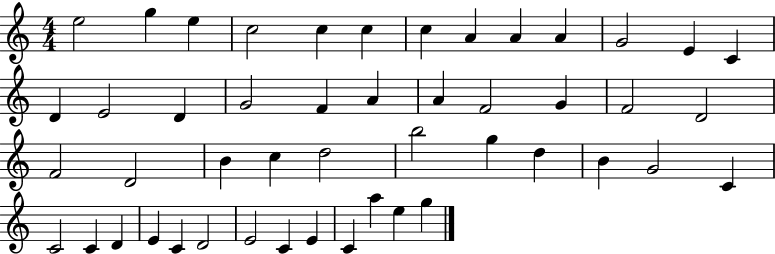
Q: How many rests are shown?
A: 0